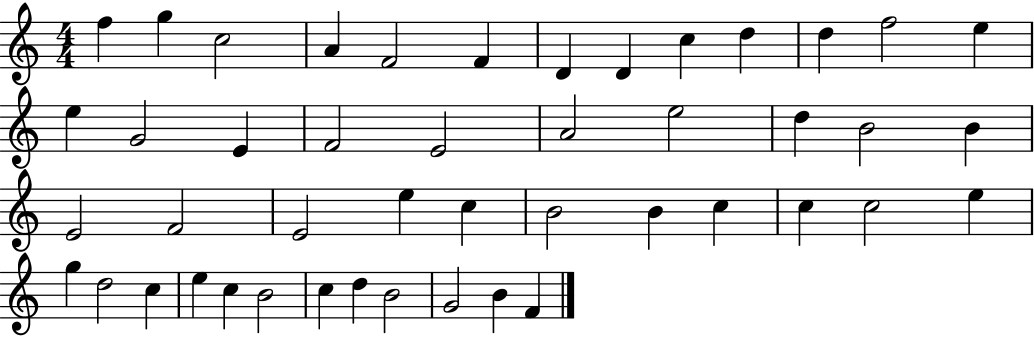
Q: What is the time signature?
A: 4/4